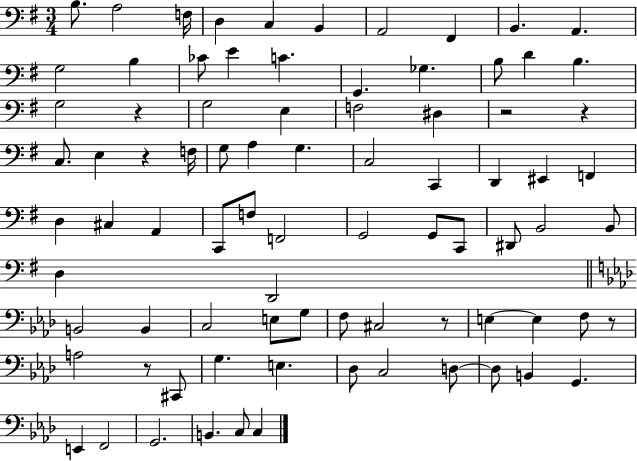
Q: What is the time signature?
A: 3/4